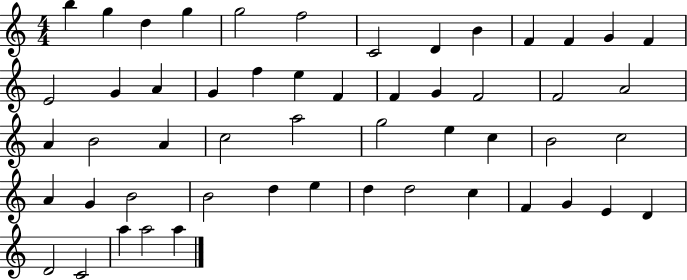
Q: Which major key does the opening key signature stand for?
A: C major